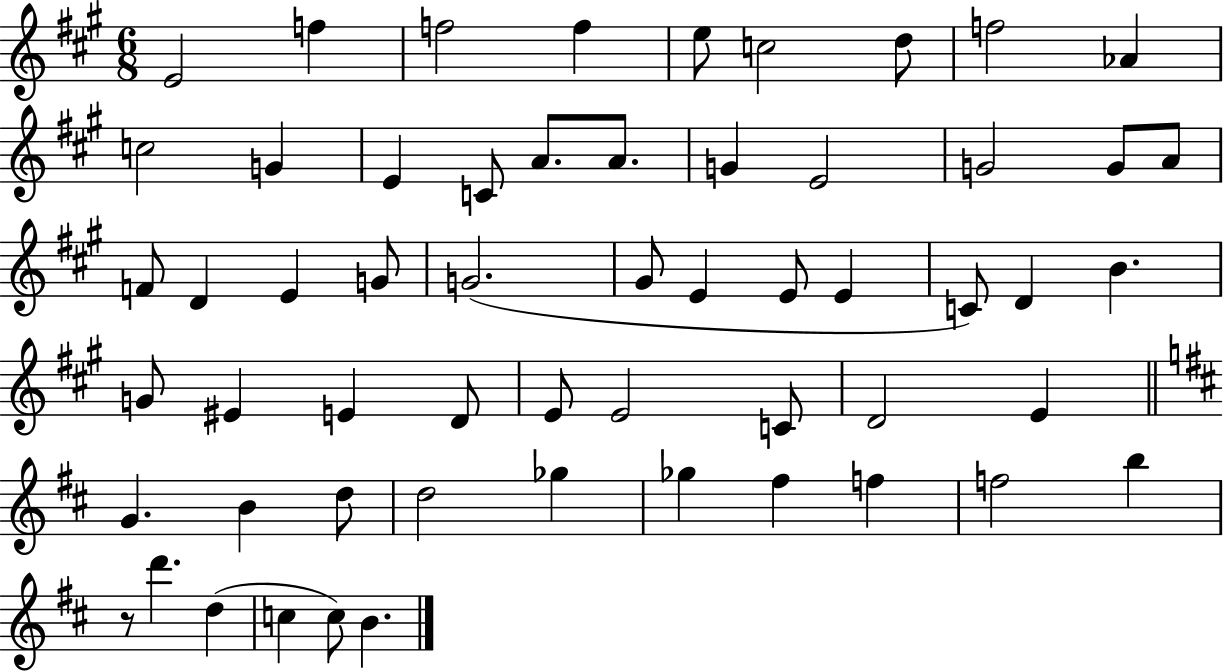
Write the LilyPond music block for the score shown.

{
  \clef treble
  \numericTimeSignature
  \time 6/8
  \key a \major
  e'2 f''4 | f''2 f''4 | e''8 c''2 d''8 | f''2 aes'4 | \break c''2 g'4 | e'4 c'8 a'8. a'8. | g'4 e'2 | g'2 g'8 a'8 | \break f'8 d'4 e'4 g'8 | g'2.( | gis'8 e'4 e'8 e'4 | c'8) d'4 b'4. | \break g'8 eis'4 e'4 d'8 | e'8 e'2 c'8 | d'2 e'4 | \bar "||" \break \key d \major g'4. b'4 d''8 | d''2 ges''4 | ges''4 fis''4 f''4 | f''2 b''4 | \break r8 d'''4. d''4( | c''4 c''8) b'4. | \bar "|."
}